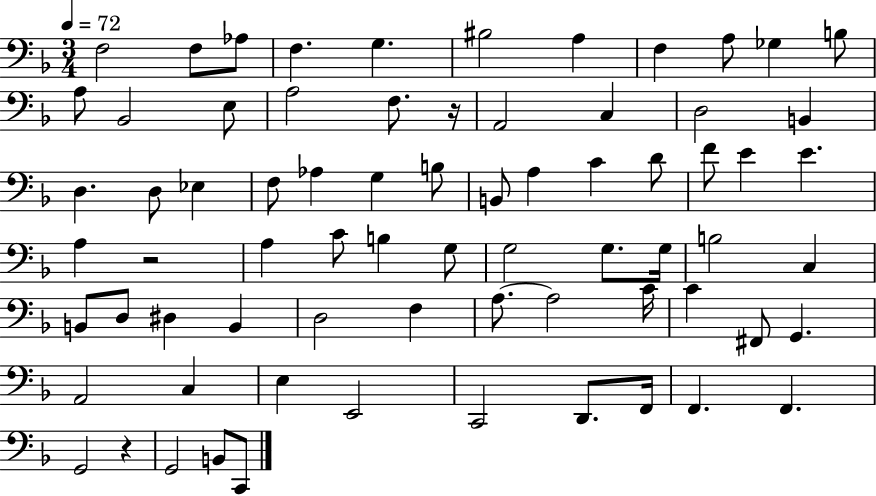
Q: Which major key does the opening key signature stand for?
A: F major